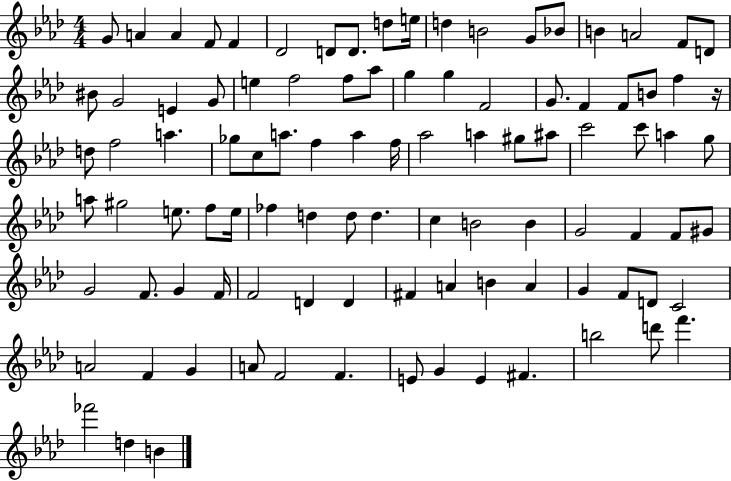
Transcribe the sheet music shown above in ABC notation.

X:1
T:
M:4/4
L:1/8
K:Ab
G =A2 =A2 F F2 | D4 =D =D3/2 =d =e/2 | =d2 =B4 G _B | =B2 =A4 F =D |
^B G4 =E2 G | =e2 f4 f a | g2 g2 F4 | G3/2 F2 F =B f2 z/2 |
=d f4 =a3 | _g c =a3/2 f2 =a2 f/2 | a4 =a2 ^g ^a | c'4 c' =a2 g |
=a ^g4 =e3/2 f =e/2 | _f2 =d2 =d =d3 | c2 =B4 =B2 | G4 F2 F ^G |
G4 F3/2 G2 F/2 | F4 =D2 =D2 | ^F2 =A2 =B2 =A2 | G2 F =D C4 |
=A4 F2 G2 | =A F4 F3 | =E G2 =E2 ^F3 | =b4 =d' f'3 |
_f'4 =d2 =B2 |]